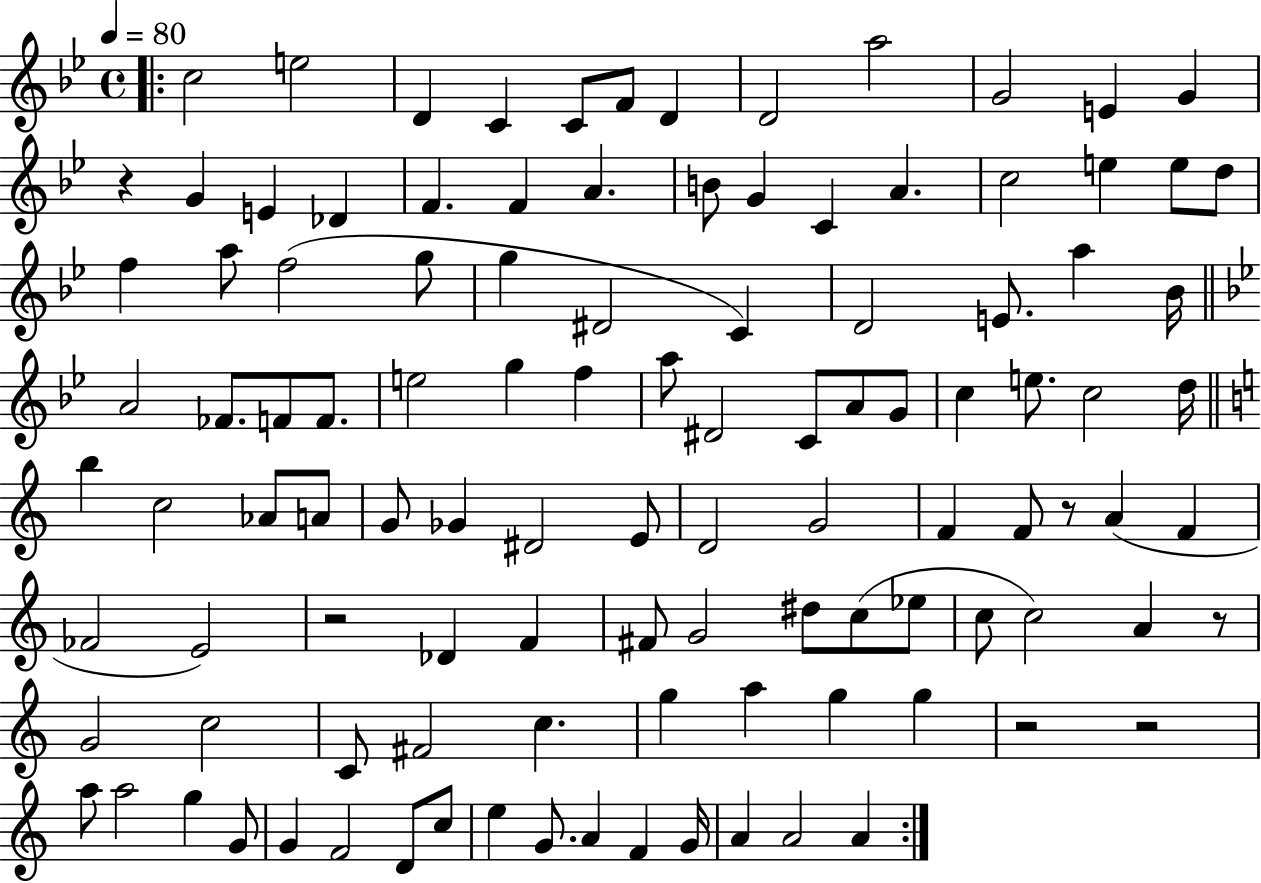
{
  \clef treble
  \time 4/4
  \defaultTimeSignature
  \key bes \major
  \tempo 4 = 80
  \repeat volta 2 { \bar ".|:" c''2 e''2 | d'4 c'4 c'8 f'8 d'4 | d'2 a''2 | g'2 e'4 g'4 | \break r4 g'4 e'4 des'4 | f'4. f'4 a'4. | b'8 g'4 c'4 a'4. | c''2 e''4 e''8 d''8 | \break f''4 a''8 f''2( g''8 | g''4 dis'2 c'4) | d'2 e'8. a''4 bes'16 | \bar "||" \break \key bes \major a'2 fes'8. f'8 f'8. | e''2 g''4 f''4 | a''8 dis'2 c'8 a'8 g'8 | c''4 e''8. c''2 d''16 | \break \bar "||" \break \key c \major b''4 c''2 aes'8 a'8 | g'8 ges'4 dis'2 e'8 | d'2 g'2 | f'4 f'8 r8 a'4( f'4 | \break fes'2 e'2) | r2 des'4 f'4 | fis'8 g'2 dis''8 c''8( ees''8 | c''8 c''2) a'4 r8 | \break g'2 c''2 | c'8 fis'2 c''4. | g''4 a''4 g''4 g''4 | r2 r2 | \break a''8 a''2 g''4 g'8 | g'4 f'2 d'8 c''8 | e''4 g'8. a'4 f'4 g'16 | a'4 a'2 a'4 | \break }
}